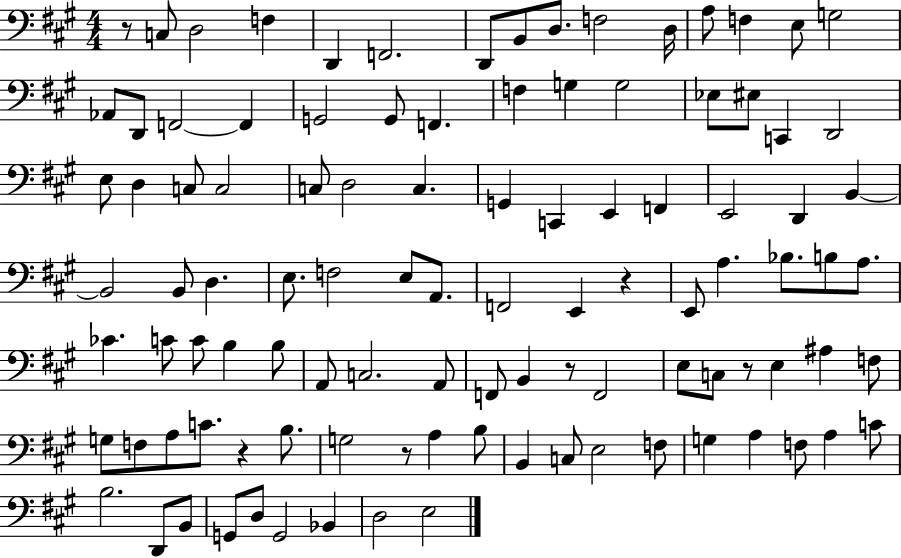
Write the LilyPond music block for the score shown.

{
  \clef bass
  \numericTimeSignature
  \time 4/4
  \key a \major
  r8 c8 d2 f4 | d,4 f,2. | d,8 b,8 d8. f2 d16 | a8 f4 e8 g2 | \break aes,8 d,8 f,2~ f,4 | g,2 g,8 f,4. | f4 g4 g2 | ees8 eis8 c,4 d,2 | \break e8 d4 c8 c2 | c8 d2 c4. | g,4 c,4 e,4 f,4 | e,2 d,4 b,4~ | \break b,2 b,8 d4. | e8. f2 e8 a,8. | f,2 e,4 r4 | e,8 a4. bes8. b8 a8. | \break ces'4. c'8 c'8 b4 b8 | a,8 c2. a,8 | f,8 b,4 r8 f,2 | e8 c8 r8 e4 ais4 f8 | \break g8 f8 a8 c'8. r4 b8. | g2 r8 a4 b8 | b,4 c8 e2 f8 | g4 a4 f8 a4 c'8 | \break b2. d,8 b,8 | g,8 d8 g,2 bes,4 | d2 e2 | \bar "|."
}